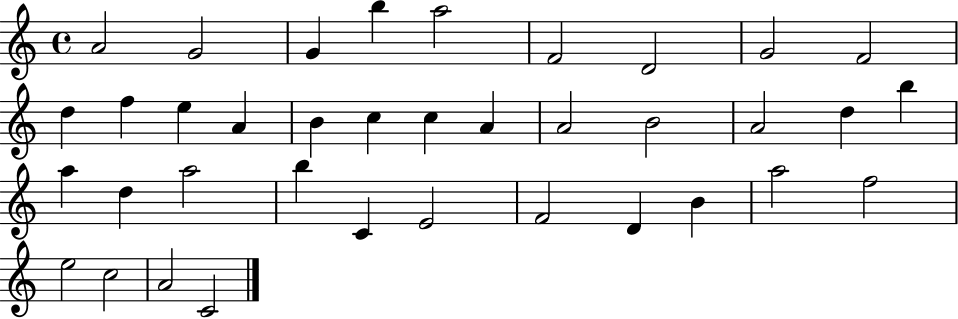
{
  \clef treble
  \time 4/4
  \defaultTimeSignature
  \key c \major
  a'2 g'2 | g'4 b''4 a''2 | f'2 d'2 | g'2 f'2 | \break d''4 f''4 e''4 a'4 | b'4 c''4 c''4 a'4 | a'2 b'2 | a'2 d''4 b''4 | \break a''4 d''4 a''2 | b''4 c'4 e'2 | f'2 d'4 b'4 | a''2 f''2 | \break e''2 c''2 | a'2 c'2 | \bar "|."
}